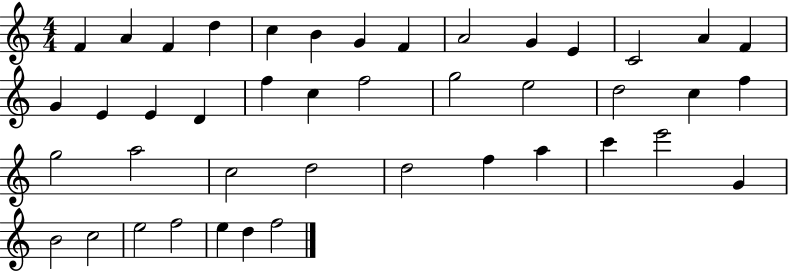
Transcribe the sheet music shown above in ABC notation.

X:1
T:
M:4/4
L:1/8
K:C
F2 A2 F2 d2 | c2 B2 G2 F2 | A4 G2 E2 | C4 A2 F2 |
G2 E2 E2 D2 | f2 c2 f4 | g4 e4 | d4 c2 f2 |
g4 a4 | c4 d4 | d4 f2 a2 | c'2 e'4 G2 |
B4 c4 | e4 f4 | e2 d2 f4 |]